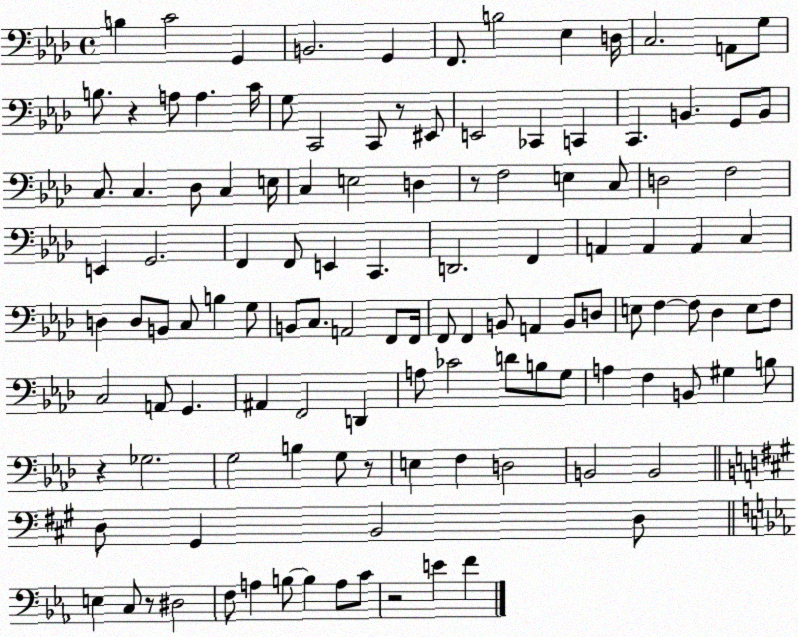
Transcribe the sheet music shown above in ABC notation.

X:1
T:
M:C
L:1/8
K:Ab clef=bass
=B,2 C4 G,,2 | =B,,6 G,,2 | F,,3/2 =B,4 E,2 =D,/2 | C,6 =A,, G, |
=B,3/2 z2 =A, =A,3 C/2 | G, C,,4 C,, z ^E,, | =E,,4 _C,,2 =C,,2 | C,,3 =B,,3 G,, =B,, |
C,3/2 C,3 D, C,2 =E,/2 | C,2 =E,4 =D,2 | z F,4 =E,2 C, | =D,4 F,4 |
=E,,2 G,,6 | F,,2 F,, =E,,2 C,,3 | =D,,6 F,,2 | =A,,2 =A,,2 =A,,2 C,2 |
=D,2 =D, =B,, C, =B,2 G, | =B,, C,3/2 =A,,4 F,, F,,/2 | F,, F,,2 =B,, =A,,2 =B,, =D, | =E, F,2- F, D,2 =E, F, |
C,4 =A,, G,,3 | ^A,,2 F,,4 =D,,2 | =A, _C4 =D =B, G, | =A,2 F,2 =B,, ^G,2 =B, |
z2 _G,6 | G,4 =B,2 G, z | =E,2 F,2 =D,4 | =B,,4 =B,,4 ||
K:A clef=bass
D, G,,2 B,,4 D, ||
K:Cm clef=bass
=E,2 C, z ^D,4 | F, =A,2 =B,- =B,2 =A, C | z4 =E2 F2 |]